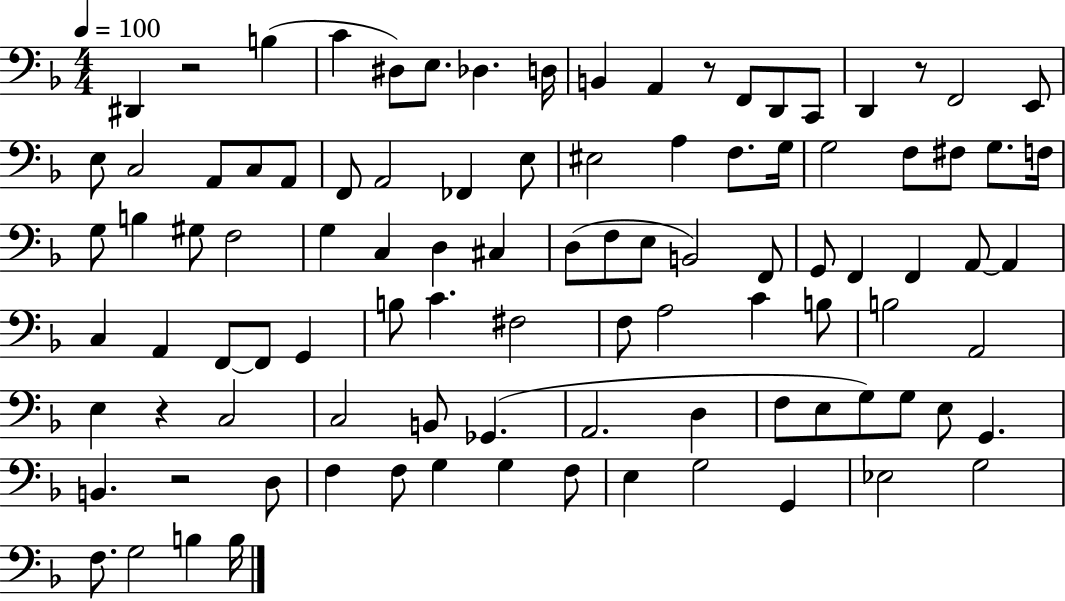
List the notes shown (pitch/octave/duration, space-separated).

D#2/q R/h B3/q C4/q D#3/e E3/e. Db3/q. D3/s B2/q A2/q R/e F2/e D2/e C2/e D2/q R/e F2/h E2/e E3/e C3/h A2/e C3/e A2/e F2/e A2/h Fb2/q E3/e E#3/h A3/q F3/e. G3/s G3/h F3/e F#3/e G3/e. F3/s G3/e B3/q G#3/e F3/h G3/q C3/q D3/q C#3/q D3/e F3/e E3/e B2/h F2/e G2/e F2/q F2/q A2/e A2/q C3/q A2/q F2/e F2/e G2/q B3/e C4/q. F#3/h F3/e A3/h C4/q B3/e B3/h A2/h E3/q R/q C3/h C3/h B2/e Gb2/q. A2/h. D3/q F3/e E3/e G3/e G3/e E3/e G2/q. B2/q. R/h D3/e F3/q F3/e G3/q G3/q F3/e E3/q G3/h G2/q Eb3/h G3/h F3/e. G3/h B3/q B3/s